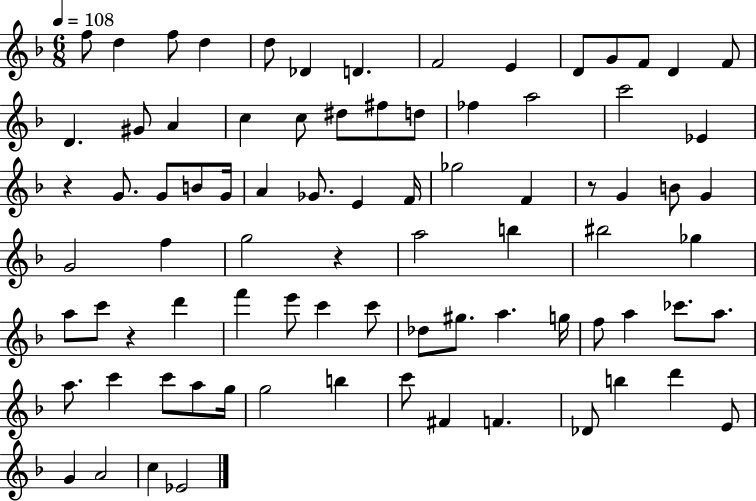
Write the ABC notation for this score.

X:1
T:
M:6/8
L:1/8
Q:1/4=108
K:F
f d2 f d2 | d _D2 =D3 | F4 E2 | D G F D2 F |
D3 ^G A2 | c2 c ^d ^f =d | _f2 a4 | c'4 _E2 |
z2 G3/2 G =B G/2 | A2 _G3/2 E2 F/2 | _g4 F2 | z G2 =B G2 |
G4 f2 | g4 z2 | a4 =b2 | ^b4 _g2 |
a c' z2 d'2 | f'2 e' c'2 c' | _d ^g3/2 a3 =g/2 | f a2 _c'3/2 a3/2 |
a3/2 c'2 c' a g/2 | g4 =b2 | c' ^F2 =F3 | _D =b2 =d'2 E |
G2 A4 | c2 _E4 |]